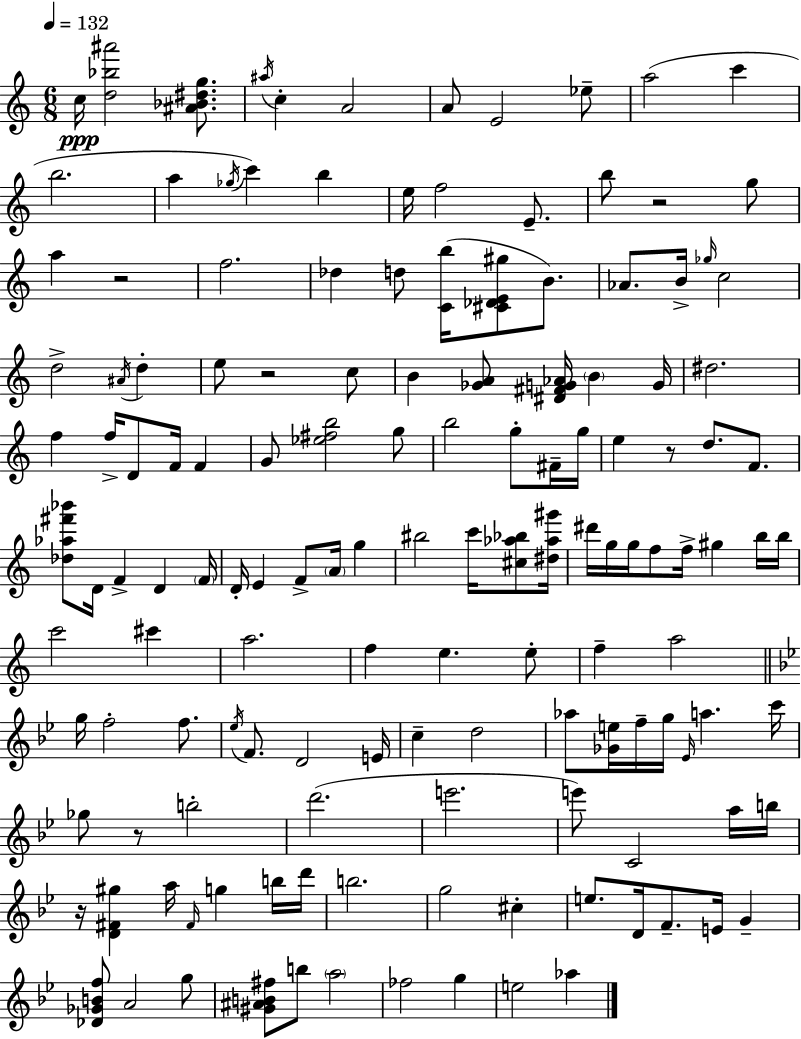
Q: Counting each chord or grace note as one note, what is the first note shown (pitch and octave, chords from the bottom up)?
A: C5